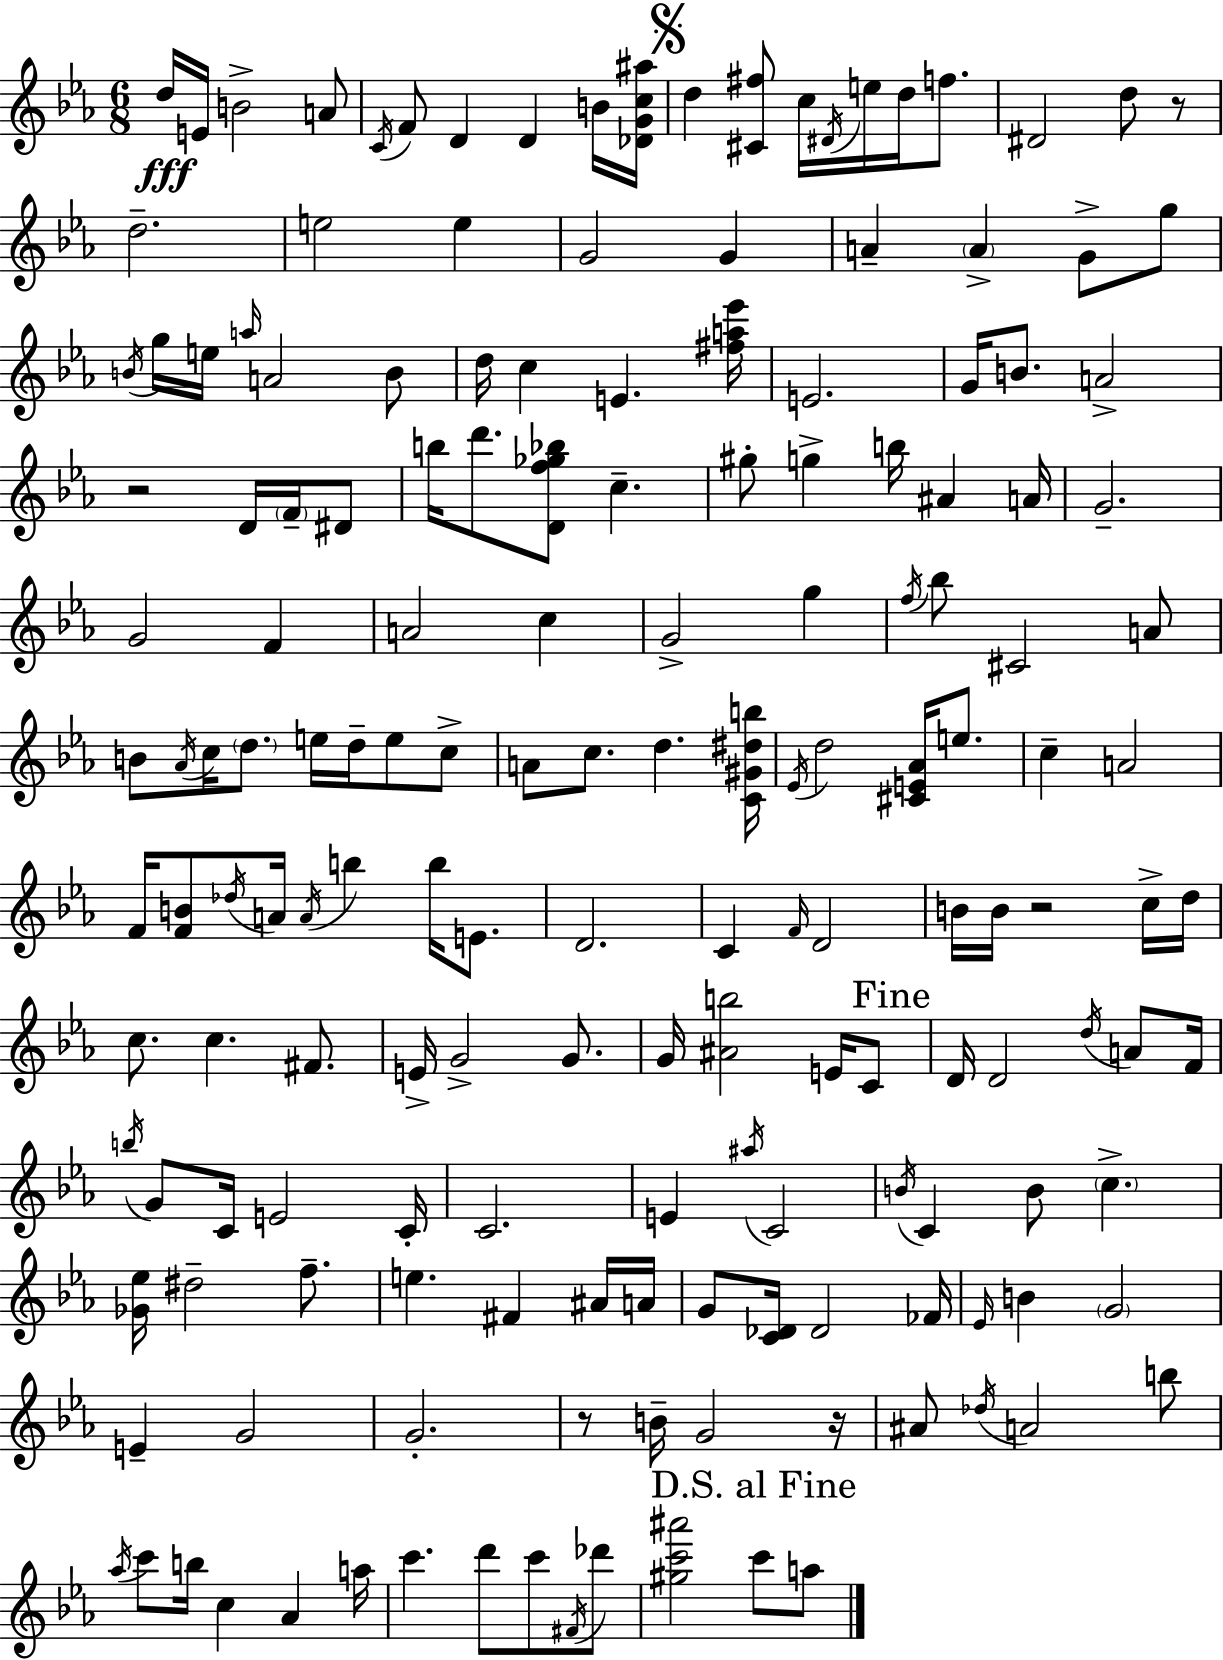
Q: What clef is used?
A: treble